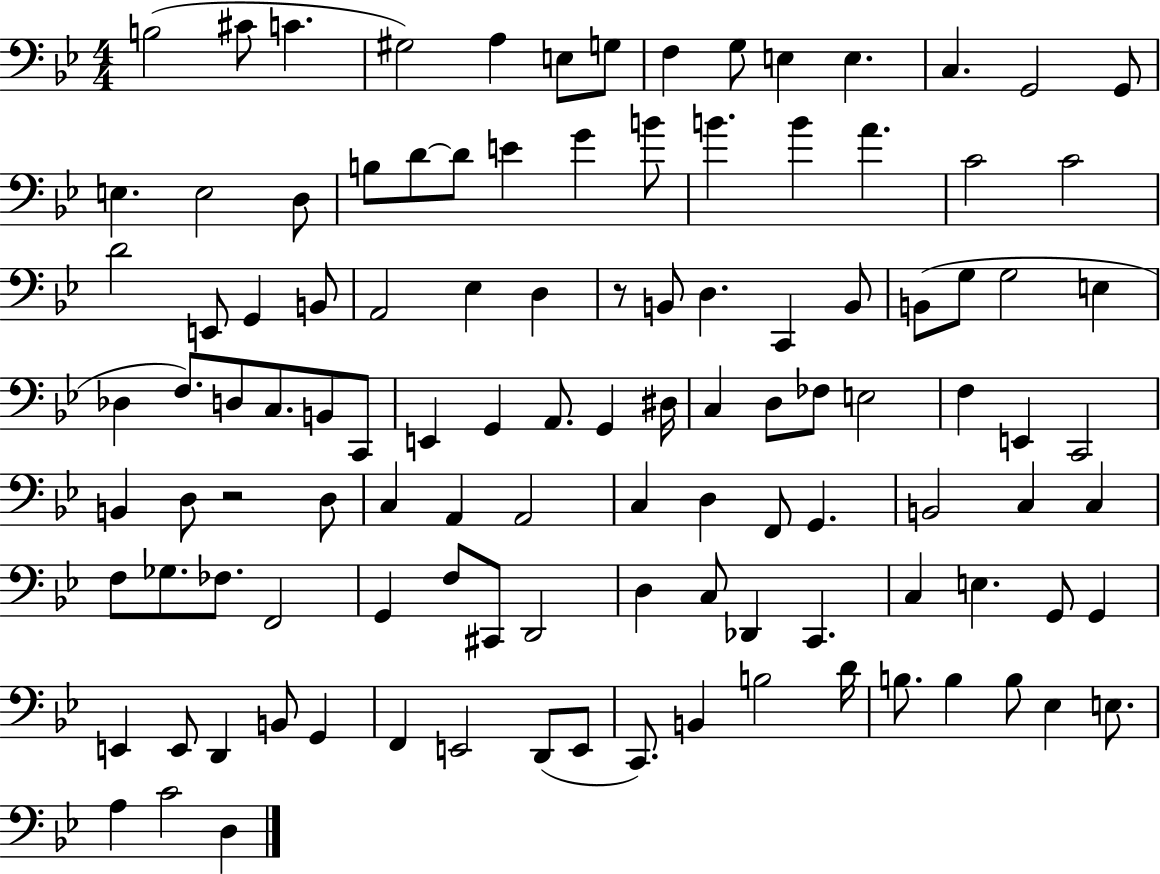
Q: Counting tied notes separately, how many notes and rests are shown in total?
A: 113